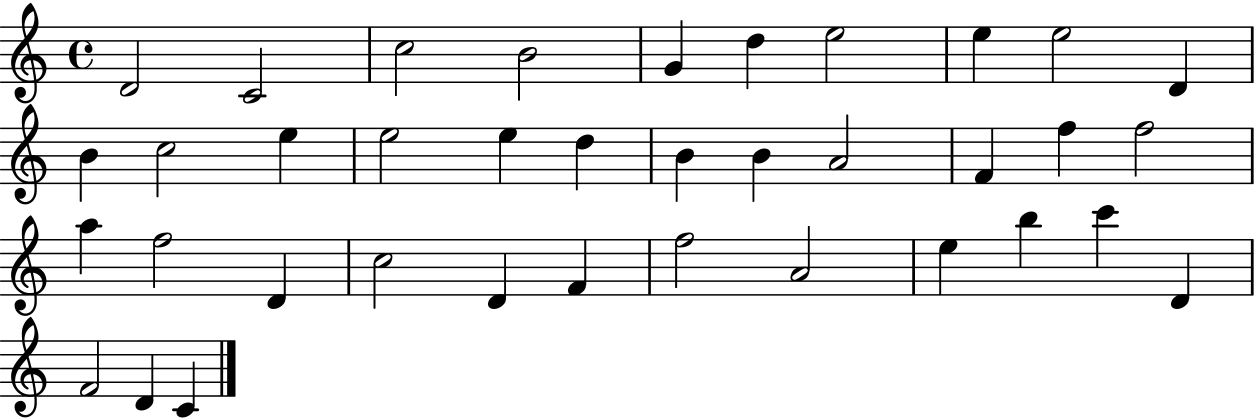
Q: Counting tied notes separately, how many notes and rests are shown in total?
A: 37